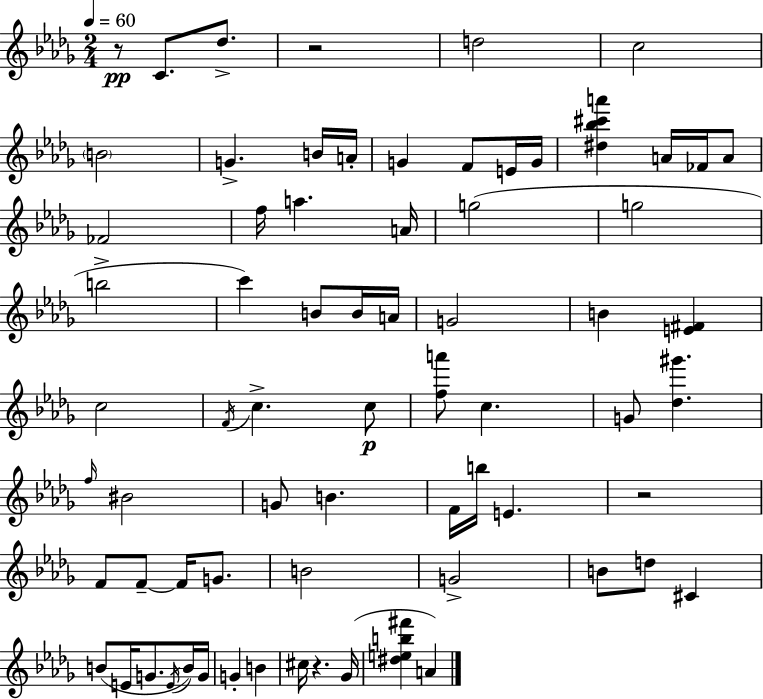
X:1
T:
M:2/4
L:1/8
Q:1/4=60
K:Bbm
!pp!z C3/2 !accent!d3/2 | z4 | =d4 | c4 |
=B4 | !accent!=G3 =B/2 .=A/2 | =G2 F =E/2 =G/2 | [^db^c'=a']2 =A/2 _F/2 =A |
_F4 | f/2 =a3 =A/2 | (=g4 | =g4 |
!accent!=b4 | c'2) =B =B/2 =A/2 | =G4 | =B2 [=E^F]2 |
c4 | {/F/2} !accent!c3 !p!c | [f=a'] c3 | =G [d^g']3 |
{f/2} ^B4 | =G =B3 | F/2 =b/2 =E3 | z4 |
F !tenuto!F- F/2 =G3/2 | =B4 | !accent!=G4 | =B =d ^C2 |
(=B =E/2 =G3/2 {/=E/2} =B/2) =G/2 | .=G2 =B2 | ^c/2 z3 (G/2 | [^d=e=b^f']2 =A2) |]